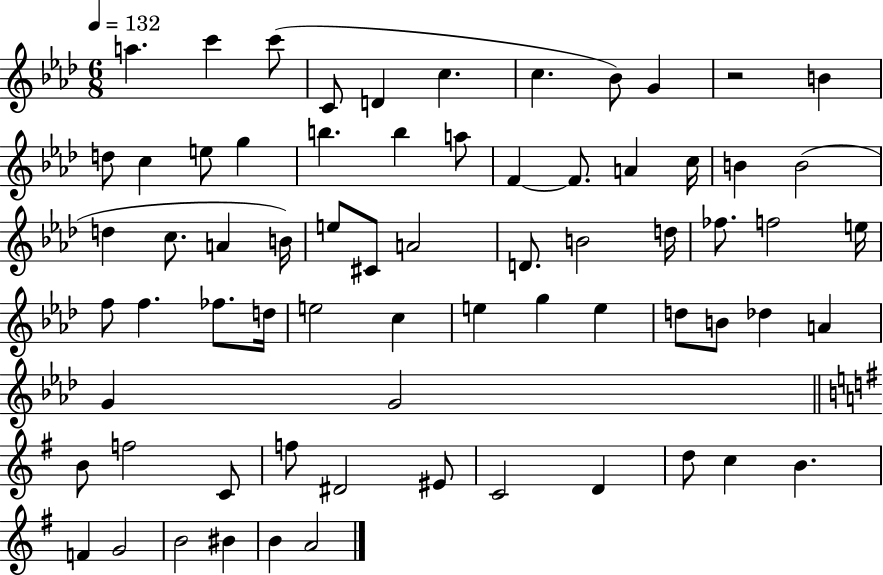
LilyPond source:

{
  \clef treble
  \numericTimeSignature
  \time 6/8
  \key aes \major
  \tempo 4 = 132
  a''4. c'''4 c'''8( | c'8 d'4 c''4. | c''4. bes'8) g'4 | r2 b'4 | \break d''8 c''4 e''8 g''4 | b''4. b''4 a''8 | f'4~ f'8. a'4 c''16 | b'4 b'2( | \break d''4 c''8. a'4 b'16) | e''8 cis'8 a'2 | d'8. b'2 d''16 | fes''8. f''2 e''16 | \break f''8 f''4. fes''8. d''16 | e''2 c''4 | e''4 g''4 e''4 | d''8 b'8 des''4 a'4 | \break g'4 g'2 | \bar "||" \break \key g \major b'8 f''2 c'8 | f''8 dis'2 eis'8 | c'2 d'4 | d''8 c''4 b'4. | \break f'4 g'2 | b'2 bis'4 | b'4 a'2 | \bar "|."
}